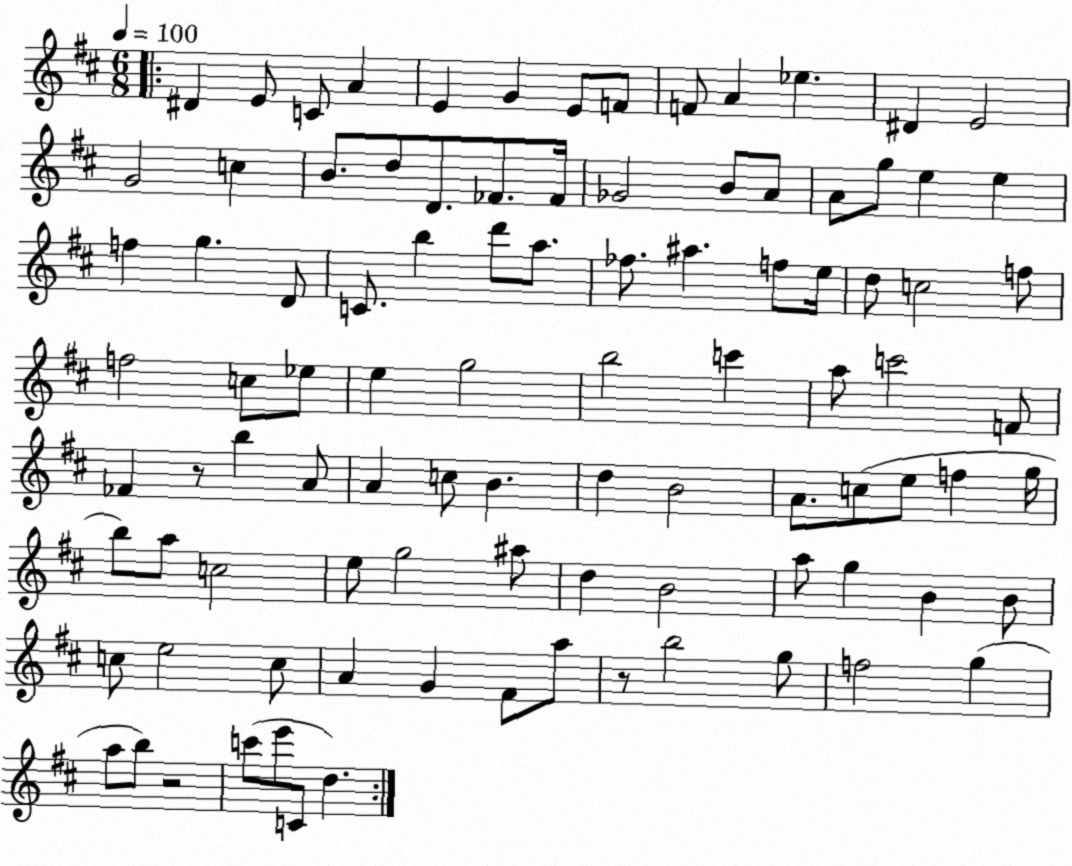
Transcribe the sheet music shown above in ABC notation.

X:1
T:
M:6/8
L:1/8
Q:1/4=100
K:D
|: ^D2 E =C A2 | E2 G2 E =F | =F A2 _e3 | ^D2 E4 |
G4 =c2 | B3/2 d D3/2 _F3/2 _F/2 | _G4 B A | A g e2 e2 |
=f2 g3 D | =C3/2 b2 d' a3/2 | _f3/2 ^a3 =f e/2 | d =c4 =f |
=f4 =c _e | e2 g4 | b4 =c'2 | a =c'4 =F |
_F2 z b2 A | A2 =c B3 | d2 B4 | A3/2 (=c e =f2 g/2 |
b) a =c4 | e g4 ^a | d2 B4 | a g2 B2 B |
=c e4 =c | A2 G2 F a | z b4 g | =f4 (g2 |
a b) z4 | (=c' e' =C d3) :|